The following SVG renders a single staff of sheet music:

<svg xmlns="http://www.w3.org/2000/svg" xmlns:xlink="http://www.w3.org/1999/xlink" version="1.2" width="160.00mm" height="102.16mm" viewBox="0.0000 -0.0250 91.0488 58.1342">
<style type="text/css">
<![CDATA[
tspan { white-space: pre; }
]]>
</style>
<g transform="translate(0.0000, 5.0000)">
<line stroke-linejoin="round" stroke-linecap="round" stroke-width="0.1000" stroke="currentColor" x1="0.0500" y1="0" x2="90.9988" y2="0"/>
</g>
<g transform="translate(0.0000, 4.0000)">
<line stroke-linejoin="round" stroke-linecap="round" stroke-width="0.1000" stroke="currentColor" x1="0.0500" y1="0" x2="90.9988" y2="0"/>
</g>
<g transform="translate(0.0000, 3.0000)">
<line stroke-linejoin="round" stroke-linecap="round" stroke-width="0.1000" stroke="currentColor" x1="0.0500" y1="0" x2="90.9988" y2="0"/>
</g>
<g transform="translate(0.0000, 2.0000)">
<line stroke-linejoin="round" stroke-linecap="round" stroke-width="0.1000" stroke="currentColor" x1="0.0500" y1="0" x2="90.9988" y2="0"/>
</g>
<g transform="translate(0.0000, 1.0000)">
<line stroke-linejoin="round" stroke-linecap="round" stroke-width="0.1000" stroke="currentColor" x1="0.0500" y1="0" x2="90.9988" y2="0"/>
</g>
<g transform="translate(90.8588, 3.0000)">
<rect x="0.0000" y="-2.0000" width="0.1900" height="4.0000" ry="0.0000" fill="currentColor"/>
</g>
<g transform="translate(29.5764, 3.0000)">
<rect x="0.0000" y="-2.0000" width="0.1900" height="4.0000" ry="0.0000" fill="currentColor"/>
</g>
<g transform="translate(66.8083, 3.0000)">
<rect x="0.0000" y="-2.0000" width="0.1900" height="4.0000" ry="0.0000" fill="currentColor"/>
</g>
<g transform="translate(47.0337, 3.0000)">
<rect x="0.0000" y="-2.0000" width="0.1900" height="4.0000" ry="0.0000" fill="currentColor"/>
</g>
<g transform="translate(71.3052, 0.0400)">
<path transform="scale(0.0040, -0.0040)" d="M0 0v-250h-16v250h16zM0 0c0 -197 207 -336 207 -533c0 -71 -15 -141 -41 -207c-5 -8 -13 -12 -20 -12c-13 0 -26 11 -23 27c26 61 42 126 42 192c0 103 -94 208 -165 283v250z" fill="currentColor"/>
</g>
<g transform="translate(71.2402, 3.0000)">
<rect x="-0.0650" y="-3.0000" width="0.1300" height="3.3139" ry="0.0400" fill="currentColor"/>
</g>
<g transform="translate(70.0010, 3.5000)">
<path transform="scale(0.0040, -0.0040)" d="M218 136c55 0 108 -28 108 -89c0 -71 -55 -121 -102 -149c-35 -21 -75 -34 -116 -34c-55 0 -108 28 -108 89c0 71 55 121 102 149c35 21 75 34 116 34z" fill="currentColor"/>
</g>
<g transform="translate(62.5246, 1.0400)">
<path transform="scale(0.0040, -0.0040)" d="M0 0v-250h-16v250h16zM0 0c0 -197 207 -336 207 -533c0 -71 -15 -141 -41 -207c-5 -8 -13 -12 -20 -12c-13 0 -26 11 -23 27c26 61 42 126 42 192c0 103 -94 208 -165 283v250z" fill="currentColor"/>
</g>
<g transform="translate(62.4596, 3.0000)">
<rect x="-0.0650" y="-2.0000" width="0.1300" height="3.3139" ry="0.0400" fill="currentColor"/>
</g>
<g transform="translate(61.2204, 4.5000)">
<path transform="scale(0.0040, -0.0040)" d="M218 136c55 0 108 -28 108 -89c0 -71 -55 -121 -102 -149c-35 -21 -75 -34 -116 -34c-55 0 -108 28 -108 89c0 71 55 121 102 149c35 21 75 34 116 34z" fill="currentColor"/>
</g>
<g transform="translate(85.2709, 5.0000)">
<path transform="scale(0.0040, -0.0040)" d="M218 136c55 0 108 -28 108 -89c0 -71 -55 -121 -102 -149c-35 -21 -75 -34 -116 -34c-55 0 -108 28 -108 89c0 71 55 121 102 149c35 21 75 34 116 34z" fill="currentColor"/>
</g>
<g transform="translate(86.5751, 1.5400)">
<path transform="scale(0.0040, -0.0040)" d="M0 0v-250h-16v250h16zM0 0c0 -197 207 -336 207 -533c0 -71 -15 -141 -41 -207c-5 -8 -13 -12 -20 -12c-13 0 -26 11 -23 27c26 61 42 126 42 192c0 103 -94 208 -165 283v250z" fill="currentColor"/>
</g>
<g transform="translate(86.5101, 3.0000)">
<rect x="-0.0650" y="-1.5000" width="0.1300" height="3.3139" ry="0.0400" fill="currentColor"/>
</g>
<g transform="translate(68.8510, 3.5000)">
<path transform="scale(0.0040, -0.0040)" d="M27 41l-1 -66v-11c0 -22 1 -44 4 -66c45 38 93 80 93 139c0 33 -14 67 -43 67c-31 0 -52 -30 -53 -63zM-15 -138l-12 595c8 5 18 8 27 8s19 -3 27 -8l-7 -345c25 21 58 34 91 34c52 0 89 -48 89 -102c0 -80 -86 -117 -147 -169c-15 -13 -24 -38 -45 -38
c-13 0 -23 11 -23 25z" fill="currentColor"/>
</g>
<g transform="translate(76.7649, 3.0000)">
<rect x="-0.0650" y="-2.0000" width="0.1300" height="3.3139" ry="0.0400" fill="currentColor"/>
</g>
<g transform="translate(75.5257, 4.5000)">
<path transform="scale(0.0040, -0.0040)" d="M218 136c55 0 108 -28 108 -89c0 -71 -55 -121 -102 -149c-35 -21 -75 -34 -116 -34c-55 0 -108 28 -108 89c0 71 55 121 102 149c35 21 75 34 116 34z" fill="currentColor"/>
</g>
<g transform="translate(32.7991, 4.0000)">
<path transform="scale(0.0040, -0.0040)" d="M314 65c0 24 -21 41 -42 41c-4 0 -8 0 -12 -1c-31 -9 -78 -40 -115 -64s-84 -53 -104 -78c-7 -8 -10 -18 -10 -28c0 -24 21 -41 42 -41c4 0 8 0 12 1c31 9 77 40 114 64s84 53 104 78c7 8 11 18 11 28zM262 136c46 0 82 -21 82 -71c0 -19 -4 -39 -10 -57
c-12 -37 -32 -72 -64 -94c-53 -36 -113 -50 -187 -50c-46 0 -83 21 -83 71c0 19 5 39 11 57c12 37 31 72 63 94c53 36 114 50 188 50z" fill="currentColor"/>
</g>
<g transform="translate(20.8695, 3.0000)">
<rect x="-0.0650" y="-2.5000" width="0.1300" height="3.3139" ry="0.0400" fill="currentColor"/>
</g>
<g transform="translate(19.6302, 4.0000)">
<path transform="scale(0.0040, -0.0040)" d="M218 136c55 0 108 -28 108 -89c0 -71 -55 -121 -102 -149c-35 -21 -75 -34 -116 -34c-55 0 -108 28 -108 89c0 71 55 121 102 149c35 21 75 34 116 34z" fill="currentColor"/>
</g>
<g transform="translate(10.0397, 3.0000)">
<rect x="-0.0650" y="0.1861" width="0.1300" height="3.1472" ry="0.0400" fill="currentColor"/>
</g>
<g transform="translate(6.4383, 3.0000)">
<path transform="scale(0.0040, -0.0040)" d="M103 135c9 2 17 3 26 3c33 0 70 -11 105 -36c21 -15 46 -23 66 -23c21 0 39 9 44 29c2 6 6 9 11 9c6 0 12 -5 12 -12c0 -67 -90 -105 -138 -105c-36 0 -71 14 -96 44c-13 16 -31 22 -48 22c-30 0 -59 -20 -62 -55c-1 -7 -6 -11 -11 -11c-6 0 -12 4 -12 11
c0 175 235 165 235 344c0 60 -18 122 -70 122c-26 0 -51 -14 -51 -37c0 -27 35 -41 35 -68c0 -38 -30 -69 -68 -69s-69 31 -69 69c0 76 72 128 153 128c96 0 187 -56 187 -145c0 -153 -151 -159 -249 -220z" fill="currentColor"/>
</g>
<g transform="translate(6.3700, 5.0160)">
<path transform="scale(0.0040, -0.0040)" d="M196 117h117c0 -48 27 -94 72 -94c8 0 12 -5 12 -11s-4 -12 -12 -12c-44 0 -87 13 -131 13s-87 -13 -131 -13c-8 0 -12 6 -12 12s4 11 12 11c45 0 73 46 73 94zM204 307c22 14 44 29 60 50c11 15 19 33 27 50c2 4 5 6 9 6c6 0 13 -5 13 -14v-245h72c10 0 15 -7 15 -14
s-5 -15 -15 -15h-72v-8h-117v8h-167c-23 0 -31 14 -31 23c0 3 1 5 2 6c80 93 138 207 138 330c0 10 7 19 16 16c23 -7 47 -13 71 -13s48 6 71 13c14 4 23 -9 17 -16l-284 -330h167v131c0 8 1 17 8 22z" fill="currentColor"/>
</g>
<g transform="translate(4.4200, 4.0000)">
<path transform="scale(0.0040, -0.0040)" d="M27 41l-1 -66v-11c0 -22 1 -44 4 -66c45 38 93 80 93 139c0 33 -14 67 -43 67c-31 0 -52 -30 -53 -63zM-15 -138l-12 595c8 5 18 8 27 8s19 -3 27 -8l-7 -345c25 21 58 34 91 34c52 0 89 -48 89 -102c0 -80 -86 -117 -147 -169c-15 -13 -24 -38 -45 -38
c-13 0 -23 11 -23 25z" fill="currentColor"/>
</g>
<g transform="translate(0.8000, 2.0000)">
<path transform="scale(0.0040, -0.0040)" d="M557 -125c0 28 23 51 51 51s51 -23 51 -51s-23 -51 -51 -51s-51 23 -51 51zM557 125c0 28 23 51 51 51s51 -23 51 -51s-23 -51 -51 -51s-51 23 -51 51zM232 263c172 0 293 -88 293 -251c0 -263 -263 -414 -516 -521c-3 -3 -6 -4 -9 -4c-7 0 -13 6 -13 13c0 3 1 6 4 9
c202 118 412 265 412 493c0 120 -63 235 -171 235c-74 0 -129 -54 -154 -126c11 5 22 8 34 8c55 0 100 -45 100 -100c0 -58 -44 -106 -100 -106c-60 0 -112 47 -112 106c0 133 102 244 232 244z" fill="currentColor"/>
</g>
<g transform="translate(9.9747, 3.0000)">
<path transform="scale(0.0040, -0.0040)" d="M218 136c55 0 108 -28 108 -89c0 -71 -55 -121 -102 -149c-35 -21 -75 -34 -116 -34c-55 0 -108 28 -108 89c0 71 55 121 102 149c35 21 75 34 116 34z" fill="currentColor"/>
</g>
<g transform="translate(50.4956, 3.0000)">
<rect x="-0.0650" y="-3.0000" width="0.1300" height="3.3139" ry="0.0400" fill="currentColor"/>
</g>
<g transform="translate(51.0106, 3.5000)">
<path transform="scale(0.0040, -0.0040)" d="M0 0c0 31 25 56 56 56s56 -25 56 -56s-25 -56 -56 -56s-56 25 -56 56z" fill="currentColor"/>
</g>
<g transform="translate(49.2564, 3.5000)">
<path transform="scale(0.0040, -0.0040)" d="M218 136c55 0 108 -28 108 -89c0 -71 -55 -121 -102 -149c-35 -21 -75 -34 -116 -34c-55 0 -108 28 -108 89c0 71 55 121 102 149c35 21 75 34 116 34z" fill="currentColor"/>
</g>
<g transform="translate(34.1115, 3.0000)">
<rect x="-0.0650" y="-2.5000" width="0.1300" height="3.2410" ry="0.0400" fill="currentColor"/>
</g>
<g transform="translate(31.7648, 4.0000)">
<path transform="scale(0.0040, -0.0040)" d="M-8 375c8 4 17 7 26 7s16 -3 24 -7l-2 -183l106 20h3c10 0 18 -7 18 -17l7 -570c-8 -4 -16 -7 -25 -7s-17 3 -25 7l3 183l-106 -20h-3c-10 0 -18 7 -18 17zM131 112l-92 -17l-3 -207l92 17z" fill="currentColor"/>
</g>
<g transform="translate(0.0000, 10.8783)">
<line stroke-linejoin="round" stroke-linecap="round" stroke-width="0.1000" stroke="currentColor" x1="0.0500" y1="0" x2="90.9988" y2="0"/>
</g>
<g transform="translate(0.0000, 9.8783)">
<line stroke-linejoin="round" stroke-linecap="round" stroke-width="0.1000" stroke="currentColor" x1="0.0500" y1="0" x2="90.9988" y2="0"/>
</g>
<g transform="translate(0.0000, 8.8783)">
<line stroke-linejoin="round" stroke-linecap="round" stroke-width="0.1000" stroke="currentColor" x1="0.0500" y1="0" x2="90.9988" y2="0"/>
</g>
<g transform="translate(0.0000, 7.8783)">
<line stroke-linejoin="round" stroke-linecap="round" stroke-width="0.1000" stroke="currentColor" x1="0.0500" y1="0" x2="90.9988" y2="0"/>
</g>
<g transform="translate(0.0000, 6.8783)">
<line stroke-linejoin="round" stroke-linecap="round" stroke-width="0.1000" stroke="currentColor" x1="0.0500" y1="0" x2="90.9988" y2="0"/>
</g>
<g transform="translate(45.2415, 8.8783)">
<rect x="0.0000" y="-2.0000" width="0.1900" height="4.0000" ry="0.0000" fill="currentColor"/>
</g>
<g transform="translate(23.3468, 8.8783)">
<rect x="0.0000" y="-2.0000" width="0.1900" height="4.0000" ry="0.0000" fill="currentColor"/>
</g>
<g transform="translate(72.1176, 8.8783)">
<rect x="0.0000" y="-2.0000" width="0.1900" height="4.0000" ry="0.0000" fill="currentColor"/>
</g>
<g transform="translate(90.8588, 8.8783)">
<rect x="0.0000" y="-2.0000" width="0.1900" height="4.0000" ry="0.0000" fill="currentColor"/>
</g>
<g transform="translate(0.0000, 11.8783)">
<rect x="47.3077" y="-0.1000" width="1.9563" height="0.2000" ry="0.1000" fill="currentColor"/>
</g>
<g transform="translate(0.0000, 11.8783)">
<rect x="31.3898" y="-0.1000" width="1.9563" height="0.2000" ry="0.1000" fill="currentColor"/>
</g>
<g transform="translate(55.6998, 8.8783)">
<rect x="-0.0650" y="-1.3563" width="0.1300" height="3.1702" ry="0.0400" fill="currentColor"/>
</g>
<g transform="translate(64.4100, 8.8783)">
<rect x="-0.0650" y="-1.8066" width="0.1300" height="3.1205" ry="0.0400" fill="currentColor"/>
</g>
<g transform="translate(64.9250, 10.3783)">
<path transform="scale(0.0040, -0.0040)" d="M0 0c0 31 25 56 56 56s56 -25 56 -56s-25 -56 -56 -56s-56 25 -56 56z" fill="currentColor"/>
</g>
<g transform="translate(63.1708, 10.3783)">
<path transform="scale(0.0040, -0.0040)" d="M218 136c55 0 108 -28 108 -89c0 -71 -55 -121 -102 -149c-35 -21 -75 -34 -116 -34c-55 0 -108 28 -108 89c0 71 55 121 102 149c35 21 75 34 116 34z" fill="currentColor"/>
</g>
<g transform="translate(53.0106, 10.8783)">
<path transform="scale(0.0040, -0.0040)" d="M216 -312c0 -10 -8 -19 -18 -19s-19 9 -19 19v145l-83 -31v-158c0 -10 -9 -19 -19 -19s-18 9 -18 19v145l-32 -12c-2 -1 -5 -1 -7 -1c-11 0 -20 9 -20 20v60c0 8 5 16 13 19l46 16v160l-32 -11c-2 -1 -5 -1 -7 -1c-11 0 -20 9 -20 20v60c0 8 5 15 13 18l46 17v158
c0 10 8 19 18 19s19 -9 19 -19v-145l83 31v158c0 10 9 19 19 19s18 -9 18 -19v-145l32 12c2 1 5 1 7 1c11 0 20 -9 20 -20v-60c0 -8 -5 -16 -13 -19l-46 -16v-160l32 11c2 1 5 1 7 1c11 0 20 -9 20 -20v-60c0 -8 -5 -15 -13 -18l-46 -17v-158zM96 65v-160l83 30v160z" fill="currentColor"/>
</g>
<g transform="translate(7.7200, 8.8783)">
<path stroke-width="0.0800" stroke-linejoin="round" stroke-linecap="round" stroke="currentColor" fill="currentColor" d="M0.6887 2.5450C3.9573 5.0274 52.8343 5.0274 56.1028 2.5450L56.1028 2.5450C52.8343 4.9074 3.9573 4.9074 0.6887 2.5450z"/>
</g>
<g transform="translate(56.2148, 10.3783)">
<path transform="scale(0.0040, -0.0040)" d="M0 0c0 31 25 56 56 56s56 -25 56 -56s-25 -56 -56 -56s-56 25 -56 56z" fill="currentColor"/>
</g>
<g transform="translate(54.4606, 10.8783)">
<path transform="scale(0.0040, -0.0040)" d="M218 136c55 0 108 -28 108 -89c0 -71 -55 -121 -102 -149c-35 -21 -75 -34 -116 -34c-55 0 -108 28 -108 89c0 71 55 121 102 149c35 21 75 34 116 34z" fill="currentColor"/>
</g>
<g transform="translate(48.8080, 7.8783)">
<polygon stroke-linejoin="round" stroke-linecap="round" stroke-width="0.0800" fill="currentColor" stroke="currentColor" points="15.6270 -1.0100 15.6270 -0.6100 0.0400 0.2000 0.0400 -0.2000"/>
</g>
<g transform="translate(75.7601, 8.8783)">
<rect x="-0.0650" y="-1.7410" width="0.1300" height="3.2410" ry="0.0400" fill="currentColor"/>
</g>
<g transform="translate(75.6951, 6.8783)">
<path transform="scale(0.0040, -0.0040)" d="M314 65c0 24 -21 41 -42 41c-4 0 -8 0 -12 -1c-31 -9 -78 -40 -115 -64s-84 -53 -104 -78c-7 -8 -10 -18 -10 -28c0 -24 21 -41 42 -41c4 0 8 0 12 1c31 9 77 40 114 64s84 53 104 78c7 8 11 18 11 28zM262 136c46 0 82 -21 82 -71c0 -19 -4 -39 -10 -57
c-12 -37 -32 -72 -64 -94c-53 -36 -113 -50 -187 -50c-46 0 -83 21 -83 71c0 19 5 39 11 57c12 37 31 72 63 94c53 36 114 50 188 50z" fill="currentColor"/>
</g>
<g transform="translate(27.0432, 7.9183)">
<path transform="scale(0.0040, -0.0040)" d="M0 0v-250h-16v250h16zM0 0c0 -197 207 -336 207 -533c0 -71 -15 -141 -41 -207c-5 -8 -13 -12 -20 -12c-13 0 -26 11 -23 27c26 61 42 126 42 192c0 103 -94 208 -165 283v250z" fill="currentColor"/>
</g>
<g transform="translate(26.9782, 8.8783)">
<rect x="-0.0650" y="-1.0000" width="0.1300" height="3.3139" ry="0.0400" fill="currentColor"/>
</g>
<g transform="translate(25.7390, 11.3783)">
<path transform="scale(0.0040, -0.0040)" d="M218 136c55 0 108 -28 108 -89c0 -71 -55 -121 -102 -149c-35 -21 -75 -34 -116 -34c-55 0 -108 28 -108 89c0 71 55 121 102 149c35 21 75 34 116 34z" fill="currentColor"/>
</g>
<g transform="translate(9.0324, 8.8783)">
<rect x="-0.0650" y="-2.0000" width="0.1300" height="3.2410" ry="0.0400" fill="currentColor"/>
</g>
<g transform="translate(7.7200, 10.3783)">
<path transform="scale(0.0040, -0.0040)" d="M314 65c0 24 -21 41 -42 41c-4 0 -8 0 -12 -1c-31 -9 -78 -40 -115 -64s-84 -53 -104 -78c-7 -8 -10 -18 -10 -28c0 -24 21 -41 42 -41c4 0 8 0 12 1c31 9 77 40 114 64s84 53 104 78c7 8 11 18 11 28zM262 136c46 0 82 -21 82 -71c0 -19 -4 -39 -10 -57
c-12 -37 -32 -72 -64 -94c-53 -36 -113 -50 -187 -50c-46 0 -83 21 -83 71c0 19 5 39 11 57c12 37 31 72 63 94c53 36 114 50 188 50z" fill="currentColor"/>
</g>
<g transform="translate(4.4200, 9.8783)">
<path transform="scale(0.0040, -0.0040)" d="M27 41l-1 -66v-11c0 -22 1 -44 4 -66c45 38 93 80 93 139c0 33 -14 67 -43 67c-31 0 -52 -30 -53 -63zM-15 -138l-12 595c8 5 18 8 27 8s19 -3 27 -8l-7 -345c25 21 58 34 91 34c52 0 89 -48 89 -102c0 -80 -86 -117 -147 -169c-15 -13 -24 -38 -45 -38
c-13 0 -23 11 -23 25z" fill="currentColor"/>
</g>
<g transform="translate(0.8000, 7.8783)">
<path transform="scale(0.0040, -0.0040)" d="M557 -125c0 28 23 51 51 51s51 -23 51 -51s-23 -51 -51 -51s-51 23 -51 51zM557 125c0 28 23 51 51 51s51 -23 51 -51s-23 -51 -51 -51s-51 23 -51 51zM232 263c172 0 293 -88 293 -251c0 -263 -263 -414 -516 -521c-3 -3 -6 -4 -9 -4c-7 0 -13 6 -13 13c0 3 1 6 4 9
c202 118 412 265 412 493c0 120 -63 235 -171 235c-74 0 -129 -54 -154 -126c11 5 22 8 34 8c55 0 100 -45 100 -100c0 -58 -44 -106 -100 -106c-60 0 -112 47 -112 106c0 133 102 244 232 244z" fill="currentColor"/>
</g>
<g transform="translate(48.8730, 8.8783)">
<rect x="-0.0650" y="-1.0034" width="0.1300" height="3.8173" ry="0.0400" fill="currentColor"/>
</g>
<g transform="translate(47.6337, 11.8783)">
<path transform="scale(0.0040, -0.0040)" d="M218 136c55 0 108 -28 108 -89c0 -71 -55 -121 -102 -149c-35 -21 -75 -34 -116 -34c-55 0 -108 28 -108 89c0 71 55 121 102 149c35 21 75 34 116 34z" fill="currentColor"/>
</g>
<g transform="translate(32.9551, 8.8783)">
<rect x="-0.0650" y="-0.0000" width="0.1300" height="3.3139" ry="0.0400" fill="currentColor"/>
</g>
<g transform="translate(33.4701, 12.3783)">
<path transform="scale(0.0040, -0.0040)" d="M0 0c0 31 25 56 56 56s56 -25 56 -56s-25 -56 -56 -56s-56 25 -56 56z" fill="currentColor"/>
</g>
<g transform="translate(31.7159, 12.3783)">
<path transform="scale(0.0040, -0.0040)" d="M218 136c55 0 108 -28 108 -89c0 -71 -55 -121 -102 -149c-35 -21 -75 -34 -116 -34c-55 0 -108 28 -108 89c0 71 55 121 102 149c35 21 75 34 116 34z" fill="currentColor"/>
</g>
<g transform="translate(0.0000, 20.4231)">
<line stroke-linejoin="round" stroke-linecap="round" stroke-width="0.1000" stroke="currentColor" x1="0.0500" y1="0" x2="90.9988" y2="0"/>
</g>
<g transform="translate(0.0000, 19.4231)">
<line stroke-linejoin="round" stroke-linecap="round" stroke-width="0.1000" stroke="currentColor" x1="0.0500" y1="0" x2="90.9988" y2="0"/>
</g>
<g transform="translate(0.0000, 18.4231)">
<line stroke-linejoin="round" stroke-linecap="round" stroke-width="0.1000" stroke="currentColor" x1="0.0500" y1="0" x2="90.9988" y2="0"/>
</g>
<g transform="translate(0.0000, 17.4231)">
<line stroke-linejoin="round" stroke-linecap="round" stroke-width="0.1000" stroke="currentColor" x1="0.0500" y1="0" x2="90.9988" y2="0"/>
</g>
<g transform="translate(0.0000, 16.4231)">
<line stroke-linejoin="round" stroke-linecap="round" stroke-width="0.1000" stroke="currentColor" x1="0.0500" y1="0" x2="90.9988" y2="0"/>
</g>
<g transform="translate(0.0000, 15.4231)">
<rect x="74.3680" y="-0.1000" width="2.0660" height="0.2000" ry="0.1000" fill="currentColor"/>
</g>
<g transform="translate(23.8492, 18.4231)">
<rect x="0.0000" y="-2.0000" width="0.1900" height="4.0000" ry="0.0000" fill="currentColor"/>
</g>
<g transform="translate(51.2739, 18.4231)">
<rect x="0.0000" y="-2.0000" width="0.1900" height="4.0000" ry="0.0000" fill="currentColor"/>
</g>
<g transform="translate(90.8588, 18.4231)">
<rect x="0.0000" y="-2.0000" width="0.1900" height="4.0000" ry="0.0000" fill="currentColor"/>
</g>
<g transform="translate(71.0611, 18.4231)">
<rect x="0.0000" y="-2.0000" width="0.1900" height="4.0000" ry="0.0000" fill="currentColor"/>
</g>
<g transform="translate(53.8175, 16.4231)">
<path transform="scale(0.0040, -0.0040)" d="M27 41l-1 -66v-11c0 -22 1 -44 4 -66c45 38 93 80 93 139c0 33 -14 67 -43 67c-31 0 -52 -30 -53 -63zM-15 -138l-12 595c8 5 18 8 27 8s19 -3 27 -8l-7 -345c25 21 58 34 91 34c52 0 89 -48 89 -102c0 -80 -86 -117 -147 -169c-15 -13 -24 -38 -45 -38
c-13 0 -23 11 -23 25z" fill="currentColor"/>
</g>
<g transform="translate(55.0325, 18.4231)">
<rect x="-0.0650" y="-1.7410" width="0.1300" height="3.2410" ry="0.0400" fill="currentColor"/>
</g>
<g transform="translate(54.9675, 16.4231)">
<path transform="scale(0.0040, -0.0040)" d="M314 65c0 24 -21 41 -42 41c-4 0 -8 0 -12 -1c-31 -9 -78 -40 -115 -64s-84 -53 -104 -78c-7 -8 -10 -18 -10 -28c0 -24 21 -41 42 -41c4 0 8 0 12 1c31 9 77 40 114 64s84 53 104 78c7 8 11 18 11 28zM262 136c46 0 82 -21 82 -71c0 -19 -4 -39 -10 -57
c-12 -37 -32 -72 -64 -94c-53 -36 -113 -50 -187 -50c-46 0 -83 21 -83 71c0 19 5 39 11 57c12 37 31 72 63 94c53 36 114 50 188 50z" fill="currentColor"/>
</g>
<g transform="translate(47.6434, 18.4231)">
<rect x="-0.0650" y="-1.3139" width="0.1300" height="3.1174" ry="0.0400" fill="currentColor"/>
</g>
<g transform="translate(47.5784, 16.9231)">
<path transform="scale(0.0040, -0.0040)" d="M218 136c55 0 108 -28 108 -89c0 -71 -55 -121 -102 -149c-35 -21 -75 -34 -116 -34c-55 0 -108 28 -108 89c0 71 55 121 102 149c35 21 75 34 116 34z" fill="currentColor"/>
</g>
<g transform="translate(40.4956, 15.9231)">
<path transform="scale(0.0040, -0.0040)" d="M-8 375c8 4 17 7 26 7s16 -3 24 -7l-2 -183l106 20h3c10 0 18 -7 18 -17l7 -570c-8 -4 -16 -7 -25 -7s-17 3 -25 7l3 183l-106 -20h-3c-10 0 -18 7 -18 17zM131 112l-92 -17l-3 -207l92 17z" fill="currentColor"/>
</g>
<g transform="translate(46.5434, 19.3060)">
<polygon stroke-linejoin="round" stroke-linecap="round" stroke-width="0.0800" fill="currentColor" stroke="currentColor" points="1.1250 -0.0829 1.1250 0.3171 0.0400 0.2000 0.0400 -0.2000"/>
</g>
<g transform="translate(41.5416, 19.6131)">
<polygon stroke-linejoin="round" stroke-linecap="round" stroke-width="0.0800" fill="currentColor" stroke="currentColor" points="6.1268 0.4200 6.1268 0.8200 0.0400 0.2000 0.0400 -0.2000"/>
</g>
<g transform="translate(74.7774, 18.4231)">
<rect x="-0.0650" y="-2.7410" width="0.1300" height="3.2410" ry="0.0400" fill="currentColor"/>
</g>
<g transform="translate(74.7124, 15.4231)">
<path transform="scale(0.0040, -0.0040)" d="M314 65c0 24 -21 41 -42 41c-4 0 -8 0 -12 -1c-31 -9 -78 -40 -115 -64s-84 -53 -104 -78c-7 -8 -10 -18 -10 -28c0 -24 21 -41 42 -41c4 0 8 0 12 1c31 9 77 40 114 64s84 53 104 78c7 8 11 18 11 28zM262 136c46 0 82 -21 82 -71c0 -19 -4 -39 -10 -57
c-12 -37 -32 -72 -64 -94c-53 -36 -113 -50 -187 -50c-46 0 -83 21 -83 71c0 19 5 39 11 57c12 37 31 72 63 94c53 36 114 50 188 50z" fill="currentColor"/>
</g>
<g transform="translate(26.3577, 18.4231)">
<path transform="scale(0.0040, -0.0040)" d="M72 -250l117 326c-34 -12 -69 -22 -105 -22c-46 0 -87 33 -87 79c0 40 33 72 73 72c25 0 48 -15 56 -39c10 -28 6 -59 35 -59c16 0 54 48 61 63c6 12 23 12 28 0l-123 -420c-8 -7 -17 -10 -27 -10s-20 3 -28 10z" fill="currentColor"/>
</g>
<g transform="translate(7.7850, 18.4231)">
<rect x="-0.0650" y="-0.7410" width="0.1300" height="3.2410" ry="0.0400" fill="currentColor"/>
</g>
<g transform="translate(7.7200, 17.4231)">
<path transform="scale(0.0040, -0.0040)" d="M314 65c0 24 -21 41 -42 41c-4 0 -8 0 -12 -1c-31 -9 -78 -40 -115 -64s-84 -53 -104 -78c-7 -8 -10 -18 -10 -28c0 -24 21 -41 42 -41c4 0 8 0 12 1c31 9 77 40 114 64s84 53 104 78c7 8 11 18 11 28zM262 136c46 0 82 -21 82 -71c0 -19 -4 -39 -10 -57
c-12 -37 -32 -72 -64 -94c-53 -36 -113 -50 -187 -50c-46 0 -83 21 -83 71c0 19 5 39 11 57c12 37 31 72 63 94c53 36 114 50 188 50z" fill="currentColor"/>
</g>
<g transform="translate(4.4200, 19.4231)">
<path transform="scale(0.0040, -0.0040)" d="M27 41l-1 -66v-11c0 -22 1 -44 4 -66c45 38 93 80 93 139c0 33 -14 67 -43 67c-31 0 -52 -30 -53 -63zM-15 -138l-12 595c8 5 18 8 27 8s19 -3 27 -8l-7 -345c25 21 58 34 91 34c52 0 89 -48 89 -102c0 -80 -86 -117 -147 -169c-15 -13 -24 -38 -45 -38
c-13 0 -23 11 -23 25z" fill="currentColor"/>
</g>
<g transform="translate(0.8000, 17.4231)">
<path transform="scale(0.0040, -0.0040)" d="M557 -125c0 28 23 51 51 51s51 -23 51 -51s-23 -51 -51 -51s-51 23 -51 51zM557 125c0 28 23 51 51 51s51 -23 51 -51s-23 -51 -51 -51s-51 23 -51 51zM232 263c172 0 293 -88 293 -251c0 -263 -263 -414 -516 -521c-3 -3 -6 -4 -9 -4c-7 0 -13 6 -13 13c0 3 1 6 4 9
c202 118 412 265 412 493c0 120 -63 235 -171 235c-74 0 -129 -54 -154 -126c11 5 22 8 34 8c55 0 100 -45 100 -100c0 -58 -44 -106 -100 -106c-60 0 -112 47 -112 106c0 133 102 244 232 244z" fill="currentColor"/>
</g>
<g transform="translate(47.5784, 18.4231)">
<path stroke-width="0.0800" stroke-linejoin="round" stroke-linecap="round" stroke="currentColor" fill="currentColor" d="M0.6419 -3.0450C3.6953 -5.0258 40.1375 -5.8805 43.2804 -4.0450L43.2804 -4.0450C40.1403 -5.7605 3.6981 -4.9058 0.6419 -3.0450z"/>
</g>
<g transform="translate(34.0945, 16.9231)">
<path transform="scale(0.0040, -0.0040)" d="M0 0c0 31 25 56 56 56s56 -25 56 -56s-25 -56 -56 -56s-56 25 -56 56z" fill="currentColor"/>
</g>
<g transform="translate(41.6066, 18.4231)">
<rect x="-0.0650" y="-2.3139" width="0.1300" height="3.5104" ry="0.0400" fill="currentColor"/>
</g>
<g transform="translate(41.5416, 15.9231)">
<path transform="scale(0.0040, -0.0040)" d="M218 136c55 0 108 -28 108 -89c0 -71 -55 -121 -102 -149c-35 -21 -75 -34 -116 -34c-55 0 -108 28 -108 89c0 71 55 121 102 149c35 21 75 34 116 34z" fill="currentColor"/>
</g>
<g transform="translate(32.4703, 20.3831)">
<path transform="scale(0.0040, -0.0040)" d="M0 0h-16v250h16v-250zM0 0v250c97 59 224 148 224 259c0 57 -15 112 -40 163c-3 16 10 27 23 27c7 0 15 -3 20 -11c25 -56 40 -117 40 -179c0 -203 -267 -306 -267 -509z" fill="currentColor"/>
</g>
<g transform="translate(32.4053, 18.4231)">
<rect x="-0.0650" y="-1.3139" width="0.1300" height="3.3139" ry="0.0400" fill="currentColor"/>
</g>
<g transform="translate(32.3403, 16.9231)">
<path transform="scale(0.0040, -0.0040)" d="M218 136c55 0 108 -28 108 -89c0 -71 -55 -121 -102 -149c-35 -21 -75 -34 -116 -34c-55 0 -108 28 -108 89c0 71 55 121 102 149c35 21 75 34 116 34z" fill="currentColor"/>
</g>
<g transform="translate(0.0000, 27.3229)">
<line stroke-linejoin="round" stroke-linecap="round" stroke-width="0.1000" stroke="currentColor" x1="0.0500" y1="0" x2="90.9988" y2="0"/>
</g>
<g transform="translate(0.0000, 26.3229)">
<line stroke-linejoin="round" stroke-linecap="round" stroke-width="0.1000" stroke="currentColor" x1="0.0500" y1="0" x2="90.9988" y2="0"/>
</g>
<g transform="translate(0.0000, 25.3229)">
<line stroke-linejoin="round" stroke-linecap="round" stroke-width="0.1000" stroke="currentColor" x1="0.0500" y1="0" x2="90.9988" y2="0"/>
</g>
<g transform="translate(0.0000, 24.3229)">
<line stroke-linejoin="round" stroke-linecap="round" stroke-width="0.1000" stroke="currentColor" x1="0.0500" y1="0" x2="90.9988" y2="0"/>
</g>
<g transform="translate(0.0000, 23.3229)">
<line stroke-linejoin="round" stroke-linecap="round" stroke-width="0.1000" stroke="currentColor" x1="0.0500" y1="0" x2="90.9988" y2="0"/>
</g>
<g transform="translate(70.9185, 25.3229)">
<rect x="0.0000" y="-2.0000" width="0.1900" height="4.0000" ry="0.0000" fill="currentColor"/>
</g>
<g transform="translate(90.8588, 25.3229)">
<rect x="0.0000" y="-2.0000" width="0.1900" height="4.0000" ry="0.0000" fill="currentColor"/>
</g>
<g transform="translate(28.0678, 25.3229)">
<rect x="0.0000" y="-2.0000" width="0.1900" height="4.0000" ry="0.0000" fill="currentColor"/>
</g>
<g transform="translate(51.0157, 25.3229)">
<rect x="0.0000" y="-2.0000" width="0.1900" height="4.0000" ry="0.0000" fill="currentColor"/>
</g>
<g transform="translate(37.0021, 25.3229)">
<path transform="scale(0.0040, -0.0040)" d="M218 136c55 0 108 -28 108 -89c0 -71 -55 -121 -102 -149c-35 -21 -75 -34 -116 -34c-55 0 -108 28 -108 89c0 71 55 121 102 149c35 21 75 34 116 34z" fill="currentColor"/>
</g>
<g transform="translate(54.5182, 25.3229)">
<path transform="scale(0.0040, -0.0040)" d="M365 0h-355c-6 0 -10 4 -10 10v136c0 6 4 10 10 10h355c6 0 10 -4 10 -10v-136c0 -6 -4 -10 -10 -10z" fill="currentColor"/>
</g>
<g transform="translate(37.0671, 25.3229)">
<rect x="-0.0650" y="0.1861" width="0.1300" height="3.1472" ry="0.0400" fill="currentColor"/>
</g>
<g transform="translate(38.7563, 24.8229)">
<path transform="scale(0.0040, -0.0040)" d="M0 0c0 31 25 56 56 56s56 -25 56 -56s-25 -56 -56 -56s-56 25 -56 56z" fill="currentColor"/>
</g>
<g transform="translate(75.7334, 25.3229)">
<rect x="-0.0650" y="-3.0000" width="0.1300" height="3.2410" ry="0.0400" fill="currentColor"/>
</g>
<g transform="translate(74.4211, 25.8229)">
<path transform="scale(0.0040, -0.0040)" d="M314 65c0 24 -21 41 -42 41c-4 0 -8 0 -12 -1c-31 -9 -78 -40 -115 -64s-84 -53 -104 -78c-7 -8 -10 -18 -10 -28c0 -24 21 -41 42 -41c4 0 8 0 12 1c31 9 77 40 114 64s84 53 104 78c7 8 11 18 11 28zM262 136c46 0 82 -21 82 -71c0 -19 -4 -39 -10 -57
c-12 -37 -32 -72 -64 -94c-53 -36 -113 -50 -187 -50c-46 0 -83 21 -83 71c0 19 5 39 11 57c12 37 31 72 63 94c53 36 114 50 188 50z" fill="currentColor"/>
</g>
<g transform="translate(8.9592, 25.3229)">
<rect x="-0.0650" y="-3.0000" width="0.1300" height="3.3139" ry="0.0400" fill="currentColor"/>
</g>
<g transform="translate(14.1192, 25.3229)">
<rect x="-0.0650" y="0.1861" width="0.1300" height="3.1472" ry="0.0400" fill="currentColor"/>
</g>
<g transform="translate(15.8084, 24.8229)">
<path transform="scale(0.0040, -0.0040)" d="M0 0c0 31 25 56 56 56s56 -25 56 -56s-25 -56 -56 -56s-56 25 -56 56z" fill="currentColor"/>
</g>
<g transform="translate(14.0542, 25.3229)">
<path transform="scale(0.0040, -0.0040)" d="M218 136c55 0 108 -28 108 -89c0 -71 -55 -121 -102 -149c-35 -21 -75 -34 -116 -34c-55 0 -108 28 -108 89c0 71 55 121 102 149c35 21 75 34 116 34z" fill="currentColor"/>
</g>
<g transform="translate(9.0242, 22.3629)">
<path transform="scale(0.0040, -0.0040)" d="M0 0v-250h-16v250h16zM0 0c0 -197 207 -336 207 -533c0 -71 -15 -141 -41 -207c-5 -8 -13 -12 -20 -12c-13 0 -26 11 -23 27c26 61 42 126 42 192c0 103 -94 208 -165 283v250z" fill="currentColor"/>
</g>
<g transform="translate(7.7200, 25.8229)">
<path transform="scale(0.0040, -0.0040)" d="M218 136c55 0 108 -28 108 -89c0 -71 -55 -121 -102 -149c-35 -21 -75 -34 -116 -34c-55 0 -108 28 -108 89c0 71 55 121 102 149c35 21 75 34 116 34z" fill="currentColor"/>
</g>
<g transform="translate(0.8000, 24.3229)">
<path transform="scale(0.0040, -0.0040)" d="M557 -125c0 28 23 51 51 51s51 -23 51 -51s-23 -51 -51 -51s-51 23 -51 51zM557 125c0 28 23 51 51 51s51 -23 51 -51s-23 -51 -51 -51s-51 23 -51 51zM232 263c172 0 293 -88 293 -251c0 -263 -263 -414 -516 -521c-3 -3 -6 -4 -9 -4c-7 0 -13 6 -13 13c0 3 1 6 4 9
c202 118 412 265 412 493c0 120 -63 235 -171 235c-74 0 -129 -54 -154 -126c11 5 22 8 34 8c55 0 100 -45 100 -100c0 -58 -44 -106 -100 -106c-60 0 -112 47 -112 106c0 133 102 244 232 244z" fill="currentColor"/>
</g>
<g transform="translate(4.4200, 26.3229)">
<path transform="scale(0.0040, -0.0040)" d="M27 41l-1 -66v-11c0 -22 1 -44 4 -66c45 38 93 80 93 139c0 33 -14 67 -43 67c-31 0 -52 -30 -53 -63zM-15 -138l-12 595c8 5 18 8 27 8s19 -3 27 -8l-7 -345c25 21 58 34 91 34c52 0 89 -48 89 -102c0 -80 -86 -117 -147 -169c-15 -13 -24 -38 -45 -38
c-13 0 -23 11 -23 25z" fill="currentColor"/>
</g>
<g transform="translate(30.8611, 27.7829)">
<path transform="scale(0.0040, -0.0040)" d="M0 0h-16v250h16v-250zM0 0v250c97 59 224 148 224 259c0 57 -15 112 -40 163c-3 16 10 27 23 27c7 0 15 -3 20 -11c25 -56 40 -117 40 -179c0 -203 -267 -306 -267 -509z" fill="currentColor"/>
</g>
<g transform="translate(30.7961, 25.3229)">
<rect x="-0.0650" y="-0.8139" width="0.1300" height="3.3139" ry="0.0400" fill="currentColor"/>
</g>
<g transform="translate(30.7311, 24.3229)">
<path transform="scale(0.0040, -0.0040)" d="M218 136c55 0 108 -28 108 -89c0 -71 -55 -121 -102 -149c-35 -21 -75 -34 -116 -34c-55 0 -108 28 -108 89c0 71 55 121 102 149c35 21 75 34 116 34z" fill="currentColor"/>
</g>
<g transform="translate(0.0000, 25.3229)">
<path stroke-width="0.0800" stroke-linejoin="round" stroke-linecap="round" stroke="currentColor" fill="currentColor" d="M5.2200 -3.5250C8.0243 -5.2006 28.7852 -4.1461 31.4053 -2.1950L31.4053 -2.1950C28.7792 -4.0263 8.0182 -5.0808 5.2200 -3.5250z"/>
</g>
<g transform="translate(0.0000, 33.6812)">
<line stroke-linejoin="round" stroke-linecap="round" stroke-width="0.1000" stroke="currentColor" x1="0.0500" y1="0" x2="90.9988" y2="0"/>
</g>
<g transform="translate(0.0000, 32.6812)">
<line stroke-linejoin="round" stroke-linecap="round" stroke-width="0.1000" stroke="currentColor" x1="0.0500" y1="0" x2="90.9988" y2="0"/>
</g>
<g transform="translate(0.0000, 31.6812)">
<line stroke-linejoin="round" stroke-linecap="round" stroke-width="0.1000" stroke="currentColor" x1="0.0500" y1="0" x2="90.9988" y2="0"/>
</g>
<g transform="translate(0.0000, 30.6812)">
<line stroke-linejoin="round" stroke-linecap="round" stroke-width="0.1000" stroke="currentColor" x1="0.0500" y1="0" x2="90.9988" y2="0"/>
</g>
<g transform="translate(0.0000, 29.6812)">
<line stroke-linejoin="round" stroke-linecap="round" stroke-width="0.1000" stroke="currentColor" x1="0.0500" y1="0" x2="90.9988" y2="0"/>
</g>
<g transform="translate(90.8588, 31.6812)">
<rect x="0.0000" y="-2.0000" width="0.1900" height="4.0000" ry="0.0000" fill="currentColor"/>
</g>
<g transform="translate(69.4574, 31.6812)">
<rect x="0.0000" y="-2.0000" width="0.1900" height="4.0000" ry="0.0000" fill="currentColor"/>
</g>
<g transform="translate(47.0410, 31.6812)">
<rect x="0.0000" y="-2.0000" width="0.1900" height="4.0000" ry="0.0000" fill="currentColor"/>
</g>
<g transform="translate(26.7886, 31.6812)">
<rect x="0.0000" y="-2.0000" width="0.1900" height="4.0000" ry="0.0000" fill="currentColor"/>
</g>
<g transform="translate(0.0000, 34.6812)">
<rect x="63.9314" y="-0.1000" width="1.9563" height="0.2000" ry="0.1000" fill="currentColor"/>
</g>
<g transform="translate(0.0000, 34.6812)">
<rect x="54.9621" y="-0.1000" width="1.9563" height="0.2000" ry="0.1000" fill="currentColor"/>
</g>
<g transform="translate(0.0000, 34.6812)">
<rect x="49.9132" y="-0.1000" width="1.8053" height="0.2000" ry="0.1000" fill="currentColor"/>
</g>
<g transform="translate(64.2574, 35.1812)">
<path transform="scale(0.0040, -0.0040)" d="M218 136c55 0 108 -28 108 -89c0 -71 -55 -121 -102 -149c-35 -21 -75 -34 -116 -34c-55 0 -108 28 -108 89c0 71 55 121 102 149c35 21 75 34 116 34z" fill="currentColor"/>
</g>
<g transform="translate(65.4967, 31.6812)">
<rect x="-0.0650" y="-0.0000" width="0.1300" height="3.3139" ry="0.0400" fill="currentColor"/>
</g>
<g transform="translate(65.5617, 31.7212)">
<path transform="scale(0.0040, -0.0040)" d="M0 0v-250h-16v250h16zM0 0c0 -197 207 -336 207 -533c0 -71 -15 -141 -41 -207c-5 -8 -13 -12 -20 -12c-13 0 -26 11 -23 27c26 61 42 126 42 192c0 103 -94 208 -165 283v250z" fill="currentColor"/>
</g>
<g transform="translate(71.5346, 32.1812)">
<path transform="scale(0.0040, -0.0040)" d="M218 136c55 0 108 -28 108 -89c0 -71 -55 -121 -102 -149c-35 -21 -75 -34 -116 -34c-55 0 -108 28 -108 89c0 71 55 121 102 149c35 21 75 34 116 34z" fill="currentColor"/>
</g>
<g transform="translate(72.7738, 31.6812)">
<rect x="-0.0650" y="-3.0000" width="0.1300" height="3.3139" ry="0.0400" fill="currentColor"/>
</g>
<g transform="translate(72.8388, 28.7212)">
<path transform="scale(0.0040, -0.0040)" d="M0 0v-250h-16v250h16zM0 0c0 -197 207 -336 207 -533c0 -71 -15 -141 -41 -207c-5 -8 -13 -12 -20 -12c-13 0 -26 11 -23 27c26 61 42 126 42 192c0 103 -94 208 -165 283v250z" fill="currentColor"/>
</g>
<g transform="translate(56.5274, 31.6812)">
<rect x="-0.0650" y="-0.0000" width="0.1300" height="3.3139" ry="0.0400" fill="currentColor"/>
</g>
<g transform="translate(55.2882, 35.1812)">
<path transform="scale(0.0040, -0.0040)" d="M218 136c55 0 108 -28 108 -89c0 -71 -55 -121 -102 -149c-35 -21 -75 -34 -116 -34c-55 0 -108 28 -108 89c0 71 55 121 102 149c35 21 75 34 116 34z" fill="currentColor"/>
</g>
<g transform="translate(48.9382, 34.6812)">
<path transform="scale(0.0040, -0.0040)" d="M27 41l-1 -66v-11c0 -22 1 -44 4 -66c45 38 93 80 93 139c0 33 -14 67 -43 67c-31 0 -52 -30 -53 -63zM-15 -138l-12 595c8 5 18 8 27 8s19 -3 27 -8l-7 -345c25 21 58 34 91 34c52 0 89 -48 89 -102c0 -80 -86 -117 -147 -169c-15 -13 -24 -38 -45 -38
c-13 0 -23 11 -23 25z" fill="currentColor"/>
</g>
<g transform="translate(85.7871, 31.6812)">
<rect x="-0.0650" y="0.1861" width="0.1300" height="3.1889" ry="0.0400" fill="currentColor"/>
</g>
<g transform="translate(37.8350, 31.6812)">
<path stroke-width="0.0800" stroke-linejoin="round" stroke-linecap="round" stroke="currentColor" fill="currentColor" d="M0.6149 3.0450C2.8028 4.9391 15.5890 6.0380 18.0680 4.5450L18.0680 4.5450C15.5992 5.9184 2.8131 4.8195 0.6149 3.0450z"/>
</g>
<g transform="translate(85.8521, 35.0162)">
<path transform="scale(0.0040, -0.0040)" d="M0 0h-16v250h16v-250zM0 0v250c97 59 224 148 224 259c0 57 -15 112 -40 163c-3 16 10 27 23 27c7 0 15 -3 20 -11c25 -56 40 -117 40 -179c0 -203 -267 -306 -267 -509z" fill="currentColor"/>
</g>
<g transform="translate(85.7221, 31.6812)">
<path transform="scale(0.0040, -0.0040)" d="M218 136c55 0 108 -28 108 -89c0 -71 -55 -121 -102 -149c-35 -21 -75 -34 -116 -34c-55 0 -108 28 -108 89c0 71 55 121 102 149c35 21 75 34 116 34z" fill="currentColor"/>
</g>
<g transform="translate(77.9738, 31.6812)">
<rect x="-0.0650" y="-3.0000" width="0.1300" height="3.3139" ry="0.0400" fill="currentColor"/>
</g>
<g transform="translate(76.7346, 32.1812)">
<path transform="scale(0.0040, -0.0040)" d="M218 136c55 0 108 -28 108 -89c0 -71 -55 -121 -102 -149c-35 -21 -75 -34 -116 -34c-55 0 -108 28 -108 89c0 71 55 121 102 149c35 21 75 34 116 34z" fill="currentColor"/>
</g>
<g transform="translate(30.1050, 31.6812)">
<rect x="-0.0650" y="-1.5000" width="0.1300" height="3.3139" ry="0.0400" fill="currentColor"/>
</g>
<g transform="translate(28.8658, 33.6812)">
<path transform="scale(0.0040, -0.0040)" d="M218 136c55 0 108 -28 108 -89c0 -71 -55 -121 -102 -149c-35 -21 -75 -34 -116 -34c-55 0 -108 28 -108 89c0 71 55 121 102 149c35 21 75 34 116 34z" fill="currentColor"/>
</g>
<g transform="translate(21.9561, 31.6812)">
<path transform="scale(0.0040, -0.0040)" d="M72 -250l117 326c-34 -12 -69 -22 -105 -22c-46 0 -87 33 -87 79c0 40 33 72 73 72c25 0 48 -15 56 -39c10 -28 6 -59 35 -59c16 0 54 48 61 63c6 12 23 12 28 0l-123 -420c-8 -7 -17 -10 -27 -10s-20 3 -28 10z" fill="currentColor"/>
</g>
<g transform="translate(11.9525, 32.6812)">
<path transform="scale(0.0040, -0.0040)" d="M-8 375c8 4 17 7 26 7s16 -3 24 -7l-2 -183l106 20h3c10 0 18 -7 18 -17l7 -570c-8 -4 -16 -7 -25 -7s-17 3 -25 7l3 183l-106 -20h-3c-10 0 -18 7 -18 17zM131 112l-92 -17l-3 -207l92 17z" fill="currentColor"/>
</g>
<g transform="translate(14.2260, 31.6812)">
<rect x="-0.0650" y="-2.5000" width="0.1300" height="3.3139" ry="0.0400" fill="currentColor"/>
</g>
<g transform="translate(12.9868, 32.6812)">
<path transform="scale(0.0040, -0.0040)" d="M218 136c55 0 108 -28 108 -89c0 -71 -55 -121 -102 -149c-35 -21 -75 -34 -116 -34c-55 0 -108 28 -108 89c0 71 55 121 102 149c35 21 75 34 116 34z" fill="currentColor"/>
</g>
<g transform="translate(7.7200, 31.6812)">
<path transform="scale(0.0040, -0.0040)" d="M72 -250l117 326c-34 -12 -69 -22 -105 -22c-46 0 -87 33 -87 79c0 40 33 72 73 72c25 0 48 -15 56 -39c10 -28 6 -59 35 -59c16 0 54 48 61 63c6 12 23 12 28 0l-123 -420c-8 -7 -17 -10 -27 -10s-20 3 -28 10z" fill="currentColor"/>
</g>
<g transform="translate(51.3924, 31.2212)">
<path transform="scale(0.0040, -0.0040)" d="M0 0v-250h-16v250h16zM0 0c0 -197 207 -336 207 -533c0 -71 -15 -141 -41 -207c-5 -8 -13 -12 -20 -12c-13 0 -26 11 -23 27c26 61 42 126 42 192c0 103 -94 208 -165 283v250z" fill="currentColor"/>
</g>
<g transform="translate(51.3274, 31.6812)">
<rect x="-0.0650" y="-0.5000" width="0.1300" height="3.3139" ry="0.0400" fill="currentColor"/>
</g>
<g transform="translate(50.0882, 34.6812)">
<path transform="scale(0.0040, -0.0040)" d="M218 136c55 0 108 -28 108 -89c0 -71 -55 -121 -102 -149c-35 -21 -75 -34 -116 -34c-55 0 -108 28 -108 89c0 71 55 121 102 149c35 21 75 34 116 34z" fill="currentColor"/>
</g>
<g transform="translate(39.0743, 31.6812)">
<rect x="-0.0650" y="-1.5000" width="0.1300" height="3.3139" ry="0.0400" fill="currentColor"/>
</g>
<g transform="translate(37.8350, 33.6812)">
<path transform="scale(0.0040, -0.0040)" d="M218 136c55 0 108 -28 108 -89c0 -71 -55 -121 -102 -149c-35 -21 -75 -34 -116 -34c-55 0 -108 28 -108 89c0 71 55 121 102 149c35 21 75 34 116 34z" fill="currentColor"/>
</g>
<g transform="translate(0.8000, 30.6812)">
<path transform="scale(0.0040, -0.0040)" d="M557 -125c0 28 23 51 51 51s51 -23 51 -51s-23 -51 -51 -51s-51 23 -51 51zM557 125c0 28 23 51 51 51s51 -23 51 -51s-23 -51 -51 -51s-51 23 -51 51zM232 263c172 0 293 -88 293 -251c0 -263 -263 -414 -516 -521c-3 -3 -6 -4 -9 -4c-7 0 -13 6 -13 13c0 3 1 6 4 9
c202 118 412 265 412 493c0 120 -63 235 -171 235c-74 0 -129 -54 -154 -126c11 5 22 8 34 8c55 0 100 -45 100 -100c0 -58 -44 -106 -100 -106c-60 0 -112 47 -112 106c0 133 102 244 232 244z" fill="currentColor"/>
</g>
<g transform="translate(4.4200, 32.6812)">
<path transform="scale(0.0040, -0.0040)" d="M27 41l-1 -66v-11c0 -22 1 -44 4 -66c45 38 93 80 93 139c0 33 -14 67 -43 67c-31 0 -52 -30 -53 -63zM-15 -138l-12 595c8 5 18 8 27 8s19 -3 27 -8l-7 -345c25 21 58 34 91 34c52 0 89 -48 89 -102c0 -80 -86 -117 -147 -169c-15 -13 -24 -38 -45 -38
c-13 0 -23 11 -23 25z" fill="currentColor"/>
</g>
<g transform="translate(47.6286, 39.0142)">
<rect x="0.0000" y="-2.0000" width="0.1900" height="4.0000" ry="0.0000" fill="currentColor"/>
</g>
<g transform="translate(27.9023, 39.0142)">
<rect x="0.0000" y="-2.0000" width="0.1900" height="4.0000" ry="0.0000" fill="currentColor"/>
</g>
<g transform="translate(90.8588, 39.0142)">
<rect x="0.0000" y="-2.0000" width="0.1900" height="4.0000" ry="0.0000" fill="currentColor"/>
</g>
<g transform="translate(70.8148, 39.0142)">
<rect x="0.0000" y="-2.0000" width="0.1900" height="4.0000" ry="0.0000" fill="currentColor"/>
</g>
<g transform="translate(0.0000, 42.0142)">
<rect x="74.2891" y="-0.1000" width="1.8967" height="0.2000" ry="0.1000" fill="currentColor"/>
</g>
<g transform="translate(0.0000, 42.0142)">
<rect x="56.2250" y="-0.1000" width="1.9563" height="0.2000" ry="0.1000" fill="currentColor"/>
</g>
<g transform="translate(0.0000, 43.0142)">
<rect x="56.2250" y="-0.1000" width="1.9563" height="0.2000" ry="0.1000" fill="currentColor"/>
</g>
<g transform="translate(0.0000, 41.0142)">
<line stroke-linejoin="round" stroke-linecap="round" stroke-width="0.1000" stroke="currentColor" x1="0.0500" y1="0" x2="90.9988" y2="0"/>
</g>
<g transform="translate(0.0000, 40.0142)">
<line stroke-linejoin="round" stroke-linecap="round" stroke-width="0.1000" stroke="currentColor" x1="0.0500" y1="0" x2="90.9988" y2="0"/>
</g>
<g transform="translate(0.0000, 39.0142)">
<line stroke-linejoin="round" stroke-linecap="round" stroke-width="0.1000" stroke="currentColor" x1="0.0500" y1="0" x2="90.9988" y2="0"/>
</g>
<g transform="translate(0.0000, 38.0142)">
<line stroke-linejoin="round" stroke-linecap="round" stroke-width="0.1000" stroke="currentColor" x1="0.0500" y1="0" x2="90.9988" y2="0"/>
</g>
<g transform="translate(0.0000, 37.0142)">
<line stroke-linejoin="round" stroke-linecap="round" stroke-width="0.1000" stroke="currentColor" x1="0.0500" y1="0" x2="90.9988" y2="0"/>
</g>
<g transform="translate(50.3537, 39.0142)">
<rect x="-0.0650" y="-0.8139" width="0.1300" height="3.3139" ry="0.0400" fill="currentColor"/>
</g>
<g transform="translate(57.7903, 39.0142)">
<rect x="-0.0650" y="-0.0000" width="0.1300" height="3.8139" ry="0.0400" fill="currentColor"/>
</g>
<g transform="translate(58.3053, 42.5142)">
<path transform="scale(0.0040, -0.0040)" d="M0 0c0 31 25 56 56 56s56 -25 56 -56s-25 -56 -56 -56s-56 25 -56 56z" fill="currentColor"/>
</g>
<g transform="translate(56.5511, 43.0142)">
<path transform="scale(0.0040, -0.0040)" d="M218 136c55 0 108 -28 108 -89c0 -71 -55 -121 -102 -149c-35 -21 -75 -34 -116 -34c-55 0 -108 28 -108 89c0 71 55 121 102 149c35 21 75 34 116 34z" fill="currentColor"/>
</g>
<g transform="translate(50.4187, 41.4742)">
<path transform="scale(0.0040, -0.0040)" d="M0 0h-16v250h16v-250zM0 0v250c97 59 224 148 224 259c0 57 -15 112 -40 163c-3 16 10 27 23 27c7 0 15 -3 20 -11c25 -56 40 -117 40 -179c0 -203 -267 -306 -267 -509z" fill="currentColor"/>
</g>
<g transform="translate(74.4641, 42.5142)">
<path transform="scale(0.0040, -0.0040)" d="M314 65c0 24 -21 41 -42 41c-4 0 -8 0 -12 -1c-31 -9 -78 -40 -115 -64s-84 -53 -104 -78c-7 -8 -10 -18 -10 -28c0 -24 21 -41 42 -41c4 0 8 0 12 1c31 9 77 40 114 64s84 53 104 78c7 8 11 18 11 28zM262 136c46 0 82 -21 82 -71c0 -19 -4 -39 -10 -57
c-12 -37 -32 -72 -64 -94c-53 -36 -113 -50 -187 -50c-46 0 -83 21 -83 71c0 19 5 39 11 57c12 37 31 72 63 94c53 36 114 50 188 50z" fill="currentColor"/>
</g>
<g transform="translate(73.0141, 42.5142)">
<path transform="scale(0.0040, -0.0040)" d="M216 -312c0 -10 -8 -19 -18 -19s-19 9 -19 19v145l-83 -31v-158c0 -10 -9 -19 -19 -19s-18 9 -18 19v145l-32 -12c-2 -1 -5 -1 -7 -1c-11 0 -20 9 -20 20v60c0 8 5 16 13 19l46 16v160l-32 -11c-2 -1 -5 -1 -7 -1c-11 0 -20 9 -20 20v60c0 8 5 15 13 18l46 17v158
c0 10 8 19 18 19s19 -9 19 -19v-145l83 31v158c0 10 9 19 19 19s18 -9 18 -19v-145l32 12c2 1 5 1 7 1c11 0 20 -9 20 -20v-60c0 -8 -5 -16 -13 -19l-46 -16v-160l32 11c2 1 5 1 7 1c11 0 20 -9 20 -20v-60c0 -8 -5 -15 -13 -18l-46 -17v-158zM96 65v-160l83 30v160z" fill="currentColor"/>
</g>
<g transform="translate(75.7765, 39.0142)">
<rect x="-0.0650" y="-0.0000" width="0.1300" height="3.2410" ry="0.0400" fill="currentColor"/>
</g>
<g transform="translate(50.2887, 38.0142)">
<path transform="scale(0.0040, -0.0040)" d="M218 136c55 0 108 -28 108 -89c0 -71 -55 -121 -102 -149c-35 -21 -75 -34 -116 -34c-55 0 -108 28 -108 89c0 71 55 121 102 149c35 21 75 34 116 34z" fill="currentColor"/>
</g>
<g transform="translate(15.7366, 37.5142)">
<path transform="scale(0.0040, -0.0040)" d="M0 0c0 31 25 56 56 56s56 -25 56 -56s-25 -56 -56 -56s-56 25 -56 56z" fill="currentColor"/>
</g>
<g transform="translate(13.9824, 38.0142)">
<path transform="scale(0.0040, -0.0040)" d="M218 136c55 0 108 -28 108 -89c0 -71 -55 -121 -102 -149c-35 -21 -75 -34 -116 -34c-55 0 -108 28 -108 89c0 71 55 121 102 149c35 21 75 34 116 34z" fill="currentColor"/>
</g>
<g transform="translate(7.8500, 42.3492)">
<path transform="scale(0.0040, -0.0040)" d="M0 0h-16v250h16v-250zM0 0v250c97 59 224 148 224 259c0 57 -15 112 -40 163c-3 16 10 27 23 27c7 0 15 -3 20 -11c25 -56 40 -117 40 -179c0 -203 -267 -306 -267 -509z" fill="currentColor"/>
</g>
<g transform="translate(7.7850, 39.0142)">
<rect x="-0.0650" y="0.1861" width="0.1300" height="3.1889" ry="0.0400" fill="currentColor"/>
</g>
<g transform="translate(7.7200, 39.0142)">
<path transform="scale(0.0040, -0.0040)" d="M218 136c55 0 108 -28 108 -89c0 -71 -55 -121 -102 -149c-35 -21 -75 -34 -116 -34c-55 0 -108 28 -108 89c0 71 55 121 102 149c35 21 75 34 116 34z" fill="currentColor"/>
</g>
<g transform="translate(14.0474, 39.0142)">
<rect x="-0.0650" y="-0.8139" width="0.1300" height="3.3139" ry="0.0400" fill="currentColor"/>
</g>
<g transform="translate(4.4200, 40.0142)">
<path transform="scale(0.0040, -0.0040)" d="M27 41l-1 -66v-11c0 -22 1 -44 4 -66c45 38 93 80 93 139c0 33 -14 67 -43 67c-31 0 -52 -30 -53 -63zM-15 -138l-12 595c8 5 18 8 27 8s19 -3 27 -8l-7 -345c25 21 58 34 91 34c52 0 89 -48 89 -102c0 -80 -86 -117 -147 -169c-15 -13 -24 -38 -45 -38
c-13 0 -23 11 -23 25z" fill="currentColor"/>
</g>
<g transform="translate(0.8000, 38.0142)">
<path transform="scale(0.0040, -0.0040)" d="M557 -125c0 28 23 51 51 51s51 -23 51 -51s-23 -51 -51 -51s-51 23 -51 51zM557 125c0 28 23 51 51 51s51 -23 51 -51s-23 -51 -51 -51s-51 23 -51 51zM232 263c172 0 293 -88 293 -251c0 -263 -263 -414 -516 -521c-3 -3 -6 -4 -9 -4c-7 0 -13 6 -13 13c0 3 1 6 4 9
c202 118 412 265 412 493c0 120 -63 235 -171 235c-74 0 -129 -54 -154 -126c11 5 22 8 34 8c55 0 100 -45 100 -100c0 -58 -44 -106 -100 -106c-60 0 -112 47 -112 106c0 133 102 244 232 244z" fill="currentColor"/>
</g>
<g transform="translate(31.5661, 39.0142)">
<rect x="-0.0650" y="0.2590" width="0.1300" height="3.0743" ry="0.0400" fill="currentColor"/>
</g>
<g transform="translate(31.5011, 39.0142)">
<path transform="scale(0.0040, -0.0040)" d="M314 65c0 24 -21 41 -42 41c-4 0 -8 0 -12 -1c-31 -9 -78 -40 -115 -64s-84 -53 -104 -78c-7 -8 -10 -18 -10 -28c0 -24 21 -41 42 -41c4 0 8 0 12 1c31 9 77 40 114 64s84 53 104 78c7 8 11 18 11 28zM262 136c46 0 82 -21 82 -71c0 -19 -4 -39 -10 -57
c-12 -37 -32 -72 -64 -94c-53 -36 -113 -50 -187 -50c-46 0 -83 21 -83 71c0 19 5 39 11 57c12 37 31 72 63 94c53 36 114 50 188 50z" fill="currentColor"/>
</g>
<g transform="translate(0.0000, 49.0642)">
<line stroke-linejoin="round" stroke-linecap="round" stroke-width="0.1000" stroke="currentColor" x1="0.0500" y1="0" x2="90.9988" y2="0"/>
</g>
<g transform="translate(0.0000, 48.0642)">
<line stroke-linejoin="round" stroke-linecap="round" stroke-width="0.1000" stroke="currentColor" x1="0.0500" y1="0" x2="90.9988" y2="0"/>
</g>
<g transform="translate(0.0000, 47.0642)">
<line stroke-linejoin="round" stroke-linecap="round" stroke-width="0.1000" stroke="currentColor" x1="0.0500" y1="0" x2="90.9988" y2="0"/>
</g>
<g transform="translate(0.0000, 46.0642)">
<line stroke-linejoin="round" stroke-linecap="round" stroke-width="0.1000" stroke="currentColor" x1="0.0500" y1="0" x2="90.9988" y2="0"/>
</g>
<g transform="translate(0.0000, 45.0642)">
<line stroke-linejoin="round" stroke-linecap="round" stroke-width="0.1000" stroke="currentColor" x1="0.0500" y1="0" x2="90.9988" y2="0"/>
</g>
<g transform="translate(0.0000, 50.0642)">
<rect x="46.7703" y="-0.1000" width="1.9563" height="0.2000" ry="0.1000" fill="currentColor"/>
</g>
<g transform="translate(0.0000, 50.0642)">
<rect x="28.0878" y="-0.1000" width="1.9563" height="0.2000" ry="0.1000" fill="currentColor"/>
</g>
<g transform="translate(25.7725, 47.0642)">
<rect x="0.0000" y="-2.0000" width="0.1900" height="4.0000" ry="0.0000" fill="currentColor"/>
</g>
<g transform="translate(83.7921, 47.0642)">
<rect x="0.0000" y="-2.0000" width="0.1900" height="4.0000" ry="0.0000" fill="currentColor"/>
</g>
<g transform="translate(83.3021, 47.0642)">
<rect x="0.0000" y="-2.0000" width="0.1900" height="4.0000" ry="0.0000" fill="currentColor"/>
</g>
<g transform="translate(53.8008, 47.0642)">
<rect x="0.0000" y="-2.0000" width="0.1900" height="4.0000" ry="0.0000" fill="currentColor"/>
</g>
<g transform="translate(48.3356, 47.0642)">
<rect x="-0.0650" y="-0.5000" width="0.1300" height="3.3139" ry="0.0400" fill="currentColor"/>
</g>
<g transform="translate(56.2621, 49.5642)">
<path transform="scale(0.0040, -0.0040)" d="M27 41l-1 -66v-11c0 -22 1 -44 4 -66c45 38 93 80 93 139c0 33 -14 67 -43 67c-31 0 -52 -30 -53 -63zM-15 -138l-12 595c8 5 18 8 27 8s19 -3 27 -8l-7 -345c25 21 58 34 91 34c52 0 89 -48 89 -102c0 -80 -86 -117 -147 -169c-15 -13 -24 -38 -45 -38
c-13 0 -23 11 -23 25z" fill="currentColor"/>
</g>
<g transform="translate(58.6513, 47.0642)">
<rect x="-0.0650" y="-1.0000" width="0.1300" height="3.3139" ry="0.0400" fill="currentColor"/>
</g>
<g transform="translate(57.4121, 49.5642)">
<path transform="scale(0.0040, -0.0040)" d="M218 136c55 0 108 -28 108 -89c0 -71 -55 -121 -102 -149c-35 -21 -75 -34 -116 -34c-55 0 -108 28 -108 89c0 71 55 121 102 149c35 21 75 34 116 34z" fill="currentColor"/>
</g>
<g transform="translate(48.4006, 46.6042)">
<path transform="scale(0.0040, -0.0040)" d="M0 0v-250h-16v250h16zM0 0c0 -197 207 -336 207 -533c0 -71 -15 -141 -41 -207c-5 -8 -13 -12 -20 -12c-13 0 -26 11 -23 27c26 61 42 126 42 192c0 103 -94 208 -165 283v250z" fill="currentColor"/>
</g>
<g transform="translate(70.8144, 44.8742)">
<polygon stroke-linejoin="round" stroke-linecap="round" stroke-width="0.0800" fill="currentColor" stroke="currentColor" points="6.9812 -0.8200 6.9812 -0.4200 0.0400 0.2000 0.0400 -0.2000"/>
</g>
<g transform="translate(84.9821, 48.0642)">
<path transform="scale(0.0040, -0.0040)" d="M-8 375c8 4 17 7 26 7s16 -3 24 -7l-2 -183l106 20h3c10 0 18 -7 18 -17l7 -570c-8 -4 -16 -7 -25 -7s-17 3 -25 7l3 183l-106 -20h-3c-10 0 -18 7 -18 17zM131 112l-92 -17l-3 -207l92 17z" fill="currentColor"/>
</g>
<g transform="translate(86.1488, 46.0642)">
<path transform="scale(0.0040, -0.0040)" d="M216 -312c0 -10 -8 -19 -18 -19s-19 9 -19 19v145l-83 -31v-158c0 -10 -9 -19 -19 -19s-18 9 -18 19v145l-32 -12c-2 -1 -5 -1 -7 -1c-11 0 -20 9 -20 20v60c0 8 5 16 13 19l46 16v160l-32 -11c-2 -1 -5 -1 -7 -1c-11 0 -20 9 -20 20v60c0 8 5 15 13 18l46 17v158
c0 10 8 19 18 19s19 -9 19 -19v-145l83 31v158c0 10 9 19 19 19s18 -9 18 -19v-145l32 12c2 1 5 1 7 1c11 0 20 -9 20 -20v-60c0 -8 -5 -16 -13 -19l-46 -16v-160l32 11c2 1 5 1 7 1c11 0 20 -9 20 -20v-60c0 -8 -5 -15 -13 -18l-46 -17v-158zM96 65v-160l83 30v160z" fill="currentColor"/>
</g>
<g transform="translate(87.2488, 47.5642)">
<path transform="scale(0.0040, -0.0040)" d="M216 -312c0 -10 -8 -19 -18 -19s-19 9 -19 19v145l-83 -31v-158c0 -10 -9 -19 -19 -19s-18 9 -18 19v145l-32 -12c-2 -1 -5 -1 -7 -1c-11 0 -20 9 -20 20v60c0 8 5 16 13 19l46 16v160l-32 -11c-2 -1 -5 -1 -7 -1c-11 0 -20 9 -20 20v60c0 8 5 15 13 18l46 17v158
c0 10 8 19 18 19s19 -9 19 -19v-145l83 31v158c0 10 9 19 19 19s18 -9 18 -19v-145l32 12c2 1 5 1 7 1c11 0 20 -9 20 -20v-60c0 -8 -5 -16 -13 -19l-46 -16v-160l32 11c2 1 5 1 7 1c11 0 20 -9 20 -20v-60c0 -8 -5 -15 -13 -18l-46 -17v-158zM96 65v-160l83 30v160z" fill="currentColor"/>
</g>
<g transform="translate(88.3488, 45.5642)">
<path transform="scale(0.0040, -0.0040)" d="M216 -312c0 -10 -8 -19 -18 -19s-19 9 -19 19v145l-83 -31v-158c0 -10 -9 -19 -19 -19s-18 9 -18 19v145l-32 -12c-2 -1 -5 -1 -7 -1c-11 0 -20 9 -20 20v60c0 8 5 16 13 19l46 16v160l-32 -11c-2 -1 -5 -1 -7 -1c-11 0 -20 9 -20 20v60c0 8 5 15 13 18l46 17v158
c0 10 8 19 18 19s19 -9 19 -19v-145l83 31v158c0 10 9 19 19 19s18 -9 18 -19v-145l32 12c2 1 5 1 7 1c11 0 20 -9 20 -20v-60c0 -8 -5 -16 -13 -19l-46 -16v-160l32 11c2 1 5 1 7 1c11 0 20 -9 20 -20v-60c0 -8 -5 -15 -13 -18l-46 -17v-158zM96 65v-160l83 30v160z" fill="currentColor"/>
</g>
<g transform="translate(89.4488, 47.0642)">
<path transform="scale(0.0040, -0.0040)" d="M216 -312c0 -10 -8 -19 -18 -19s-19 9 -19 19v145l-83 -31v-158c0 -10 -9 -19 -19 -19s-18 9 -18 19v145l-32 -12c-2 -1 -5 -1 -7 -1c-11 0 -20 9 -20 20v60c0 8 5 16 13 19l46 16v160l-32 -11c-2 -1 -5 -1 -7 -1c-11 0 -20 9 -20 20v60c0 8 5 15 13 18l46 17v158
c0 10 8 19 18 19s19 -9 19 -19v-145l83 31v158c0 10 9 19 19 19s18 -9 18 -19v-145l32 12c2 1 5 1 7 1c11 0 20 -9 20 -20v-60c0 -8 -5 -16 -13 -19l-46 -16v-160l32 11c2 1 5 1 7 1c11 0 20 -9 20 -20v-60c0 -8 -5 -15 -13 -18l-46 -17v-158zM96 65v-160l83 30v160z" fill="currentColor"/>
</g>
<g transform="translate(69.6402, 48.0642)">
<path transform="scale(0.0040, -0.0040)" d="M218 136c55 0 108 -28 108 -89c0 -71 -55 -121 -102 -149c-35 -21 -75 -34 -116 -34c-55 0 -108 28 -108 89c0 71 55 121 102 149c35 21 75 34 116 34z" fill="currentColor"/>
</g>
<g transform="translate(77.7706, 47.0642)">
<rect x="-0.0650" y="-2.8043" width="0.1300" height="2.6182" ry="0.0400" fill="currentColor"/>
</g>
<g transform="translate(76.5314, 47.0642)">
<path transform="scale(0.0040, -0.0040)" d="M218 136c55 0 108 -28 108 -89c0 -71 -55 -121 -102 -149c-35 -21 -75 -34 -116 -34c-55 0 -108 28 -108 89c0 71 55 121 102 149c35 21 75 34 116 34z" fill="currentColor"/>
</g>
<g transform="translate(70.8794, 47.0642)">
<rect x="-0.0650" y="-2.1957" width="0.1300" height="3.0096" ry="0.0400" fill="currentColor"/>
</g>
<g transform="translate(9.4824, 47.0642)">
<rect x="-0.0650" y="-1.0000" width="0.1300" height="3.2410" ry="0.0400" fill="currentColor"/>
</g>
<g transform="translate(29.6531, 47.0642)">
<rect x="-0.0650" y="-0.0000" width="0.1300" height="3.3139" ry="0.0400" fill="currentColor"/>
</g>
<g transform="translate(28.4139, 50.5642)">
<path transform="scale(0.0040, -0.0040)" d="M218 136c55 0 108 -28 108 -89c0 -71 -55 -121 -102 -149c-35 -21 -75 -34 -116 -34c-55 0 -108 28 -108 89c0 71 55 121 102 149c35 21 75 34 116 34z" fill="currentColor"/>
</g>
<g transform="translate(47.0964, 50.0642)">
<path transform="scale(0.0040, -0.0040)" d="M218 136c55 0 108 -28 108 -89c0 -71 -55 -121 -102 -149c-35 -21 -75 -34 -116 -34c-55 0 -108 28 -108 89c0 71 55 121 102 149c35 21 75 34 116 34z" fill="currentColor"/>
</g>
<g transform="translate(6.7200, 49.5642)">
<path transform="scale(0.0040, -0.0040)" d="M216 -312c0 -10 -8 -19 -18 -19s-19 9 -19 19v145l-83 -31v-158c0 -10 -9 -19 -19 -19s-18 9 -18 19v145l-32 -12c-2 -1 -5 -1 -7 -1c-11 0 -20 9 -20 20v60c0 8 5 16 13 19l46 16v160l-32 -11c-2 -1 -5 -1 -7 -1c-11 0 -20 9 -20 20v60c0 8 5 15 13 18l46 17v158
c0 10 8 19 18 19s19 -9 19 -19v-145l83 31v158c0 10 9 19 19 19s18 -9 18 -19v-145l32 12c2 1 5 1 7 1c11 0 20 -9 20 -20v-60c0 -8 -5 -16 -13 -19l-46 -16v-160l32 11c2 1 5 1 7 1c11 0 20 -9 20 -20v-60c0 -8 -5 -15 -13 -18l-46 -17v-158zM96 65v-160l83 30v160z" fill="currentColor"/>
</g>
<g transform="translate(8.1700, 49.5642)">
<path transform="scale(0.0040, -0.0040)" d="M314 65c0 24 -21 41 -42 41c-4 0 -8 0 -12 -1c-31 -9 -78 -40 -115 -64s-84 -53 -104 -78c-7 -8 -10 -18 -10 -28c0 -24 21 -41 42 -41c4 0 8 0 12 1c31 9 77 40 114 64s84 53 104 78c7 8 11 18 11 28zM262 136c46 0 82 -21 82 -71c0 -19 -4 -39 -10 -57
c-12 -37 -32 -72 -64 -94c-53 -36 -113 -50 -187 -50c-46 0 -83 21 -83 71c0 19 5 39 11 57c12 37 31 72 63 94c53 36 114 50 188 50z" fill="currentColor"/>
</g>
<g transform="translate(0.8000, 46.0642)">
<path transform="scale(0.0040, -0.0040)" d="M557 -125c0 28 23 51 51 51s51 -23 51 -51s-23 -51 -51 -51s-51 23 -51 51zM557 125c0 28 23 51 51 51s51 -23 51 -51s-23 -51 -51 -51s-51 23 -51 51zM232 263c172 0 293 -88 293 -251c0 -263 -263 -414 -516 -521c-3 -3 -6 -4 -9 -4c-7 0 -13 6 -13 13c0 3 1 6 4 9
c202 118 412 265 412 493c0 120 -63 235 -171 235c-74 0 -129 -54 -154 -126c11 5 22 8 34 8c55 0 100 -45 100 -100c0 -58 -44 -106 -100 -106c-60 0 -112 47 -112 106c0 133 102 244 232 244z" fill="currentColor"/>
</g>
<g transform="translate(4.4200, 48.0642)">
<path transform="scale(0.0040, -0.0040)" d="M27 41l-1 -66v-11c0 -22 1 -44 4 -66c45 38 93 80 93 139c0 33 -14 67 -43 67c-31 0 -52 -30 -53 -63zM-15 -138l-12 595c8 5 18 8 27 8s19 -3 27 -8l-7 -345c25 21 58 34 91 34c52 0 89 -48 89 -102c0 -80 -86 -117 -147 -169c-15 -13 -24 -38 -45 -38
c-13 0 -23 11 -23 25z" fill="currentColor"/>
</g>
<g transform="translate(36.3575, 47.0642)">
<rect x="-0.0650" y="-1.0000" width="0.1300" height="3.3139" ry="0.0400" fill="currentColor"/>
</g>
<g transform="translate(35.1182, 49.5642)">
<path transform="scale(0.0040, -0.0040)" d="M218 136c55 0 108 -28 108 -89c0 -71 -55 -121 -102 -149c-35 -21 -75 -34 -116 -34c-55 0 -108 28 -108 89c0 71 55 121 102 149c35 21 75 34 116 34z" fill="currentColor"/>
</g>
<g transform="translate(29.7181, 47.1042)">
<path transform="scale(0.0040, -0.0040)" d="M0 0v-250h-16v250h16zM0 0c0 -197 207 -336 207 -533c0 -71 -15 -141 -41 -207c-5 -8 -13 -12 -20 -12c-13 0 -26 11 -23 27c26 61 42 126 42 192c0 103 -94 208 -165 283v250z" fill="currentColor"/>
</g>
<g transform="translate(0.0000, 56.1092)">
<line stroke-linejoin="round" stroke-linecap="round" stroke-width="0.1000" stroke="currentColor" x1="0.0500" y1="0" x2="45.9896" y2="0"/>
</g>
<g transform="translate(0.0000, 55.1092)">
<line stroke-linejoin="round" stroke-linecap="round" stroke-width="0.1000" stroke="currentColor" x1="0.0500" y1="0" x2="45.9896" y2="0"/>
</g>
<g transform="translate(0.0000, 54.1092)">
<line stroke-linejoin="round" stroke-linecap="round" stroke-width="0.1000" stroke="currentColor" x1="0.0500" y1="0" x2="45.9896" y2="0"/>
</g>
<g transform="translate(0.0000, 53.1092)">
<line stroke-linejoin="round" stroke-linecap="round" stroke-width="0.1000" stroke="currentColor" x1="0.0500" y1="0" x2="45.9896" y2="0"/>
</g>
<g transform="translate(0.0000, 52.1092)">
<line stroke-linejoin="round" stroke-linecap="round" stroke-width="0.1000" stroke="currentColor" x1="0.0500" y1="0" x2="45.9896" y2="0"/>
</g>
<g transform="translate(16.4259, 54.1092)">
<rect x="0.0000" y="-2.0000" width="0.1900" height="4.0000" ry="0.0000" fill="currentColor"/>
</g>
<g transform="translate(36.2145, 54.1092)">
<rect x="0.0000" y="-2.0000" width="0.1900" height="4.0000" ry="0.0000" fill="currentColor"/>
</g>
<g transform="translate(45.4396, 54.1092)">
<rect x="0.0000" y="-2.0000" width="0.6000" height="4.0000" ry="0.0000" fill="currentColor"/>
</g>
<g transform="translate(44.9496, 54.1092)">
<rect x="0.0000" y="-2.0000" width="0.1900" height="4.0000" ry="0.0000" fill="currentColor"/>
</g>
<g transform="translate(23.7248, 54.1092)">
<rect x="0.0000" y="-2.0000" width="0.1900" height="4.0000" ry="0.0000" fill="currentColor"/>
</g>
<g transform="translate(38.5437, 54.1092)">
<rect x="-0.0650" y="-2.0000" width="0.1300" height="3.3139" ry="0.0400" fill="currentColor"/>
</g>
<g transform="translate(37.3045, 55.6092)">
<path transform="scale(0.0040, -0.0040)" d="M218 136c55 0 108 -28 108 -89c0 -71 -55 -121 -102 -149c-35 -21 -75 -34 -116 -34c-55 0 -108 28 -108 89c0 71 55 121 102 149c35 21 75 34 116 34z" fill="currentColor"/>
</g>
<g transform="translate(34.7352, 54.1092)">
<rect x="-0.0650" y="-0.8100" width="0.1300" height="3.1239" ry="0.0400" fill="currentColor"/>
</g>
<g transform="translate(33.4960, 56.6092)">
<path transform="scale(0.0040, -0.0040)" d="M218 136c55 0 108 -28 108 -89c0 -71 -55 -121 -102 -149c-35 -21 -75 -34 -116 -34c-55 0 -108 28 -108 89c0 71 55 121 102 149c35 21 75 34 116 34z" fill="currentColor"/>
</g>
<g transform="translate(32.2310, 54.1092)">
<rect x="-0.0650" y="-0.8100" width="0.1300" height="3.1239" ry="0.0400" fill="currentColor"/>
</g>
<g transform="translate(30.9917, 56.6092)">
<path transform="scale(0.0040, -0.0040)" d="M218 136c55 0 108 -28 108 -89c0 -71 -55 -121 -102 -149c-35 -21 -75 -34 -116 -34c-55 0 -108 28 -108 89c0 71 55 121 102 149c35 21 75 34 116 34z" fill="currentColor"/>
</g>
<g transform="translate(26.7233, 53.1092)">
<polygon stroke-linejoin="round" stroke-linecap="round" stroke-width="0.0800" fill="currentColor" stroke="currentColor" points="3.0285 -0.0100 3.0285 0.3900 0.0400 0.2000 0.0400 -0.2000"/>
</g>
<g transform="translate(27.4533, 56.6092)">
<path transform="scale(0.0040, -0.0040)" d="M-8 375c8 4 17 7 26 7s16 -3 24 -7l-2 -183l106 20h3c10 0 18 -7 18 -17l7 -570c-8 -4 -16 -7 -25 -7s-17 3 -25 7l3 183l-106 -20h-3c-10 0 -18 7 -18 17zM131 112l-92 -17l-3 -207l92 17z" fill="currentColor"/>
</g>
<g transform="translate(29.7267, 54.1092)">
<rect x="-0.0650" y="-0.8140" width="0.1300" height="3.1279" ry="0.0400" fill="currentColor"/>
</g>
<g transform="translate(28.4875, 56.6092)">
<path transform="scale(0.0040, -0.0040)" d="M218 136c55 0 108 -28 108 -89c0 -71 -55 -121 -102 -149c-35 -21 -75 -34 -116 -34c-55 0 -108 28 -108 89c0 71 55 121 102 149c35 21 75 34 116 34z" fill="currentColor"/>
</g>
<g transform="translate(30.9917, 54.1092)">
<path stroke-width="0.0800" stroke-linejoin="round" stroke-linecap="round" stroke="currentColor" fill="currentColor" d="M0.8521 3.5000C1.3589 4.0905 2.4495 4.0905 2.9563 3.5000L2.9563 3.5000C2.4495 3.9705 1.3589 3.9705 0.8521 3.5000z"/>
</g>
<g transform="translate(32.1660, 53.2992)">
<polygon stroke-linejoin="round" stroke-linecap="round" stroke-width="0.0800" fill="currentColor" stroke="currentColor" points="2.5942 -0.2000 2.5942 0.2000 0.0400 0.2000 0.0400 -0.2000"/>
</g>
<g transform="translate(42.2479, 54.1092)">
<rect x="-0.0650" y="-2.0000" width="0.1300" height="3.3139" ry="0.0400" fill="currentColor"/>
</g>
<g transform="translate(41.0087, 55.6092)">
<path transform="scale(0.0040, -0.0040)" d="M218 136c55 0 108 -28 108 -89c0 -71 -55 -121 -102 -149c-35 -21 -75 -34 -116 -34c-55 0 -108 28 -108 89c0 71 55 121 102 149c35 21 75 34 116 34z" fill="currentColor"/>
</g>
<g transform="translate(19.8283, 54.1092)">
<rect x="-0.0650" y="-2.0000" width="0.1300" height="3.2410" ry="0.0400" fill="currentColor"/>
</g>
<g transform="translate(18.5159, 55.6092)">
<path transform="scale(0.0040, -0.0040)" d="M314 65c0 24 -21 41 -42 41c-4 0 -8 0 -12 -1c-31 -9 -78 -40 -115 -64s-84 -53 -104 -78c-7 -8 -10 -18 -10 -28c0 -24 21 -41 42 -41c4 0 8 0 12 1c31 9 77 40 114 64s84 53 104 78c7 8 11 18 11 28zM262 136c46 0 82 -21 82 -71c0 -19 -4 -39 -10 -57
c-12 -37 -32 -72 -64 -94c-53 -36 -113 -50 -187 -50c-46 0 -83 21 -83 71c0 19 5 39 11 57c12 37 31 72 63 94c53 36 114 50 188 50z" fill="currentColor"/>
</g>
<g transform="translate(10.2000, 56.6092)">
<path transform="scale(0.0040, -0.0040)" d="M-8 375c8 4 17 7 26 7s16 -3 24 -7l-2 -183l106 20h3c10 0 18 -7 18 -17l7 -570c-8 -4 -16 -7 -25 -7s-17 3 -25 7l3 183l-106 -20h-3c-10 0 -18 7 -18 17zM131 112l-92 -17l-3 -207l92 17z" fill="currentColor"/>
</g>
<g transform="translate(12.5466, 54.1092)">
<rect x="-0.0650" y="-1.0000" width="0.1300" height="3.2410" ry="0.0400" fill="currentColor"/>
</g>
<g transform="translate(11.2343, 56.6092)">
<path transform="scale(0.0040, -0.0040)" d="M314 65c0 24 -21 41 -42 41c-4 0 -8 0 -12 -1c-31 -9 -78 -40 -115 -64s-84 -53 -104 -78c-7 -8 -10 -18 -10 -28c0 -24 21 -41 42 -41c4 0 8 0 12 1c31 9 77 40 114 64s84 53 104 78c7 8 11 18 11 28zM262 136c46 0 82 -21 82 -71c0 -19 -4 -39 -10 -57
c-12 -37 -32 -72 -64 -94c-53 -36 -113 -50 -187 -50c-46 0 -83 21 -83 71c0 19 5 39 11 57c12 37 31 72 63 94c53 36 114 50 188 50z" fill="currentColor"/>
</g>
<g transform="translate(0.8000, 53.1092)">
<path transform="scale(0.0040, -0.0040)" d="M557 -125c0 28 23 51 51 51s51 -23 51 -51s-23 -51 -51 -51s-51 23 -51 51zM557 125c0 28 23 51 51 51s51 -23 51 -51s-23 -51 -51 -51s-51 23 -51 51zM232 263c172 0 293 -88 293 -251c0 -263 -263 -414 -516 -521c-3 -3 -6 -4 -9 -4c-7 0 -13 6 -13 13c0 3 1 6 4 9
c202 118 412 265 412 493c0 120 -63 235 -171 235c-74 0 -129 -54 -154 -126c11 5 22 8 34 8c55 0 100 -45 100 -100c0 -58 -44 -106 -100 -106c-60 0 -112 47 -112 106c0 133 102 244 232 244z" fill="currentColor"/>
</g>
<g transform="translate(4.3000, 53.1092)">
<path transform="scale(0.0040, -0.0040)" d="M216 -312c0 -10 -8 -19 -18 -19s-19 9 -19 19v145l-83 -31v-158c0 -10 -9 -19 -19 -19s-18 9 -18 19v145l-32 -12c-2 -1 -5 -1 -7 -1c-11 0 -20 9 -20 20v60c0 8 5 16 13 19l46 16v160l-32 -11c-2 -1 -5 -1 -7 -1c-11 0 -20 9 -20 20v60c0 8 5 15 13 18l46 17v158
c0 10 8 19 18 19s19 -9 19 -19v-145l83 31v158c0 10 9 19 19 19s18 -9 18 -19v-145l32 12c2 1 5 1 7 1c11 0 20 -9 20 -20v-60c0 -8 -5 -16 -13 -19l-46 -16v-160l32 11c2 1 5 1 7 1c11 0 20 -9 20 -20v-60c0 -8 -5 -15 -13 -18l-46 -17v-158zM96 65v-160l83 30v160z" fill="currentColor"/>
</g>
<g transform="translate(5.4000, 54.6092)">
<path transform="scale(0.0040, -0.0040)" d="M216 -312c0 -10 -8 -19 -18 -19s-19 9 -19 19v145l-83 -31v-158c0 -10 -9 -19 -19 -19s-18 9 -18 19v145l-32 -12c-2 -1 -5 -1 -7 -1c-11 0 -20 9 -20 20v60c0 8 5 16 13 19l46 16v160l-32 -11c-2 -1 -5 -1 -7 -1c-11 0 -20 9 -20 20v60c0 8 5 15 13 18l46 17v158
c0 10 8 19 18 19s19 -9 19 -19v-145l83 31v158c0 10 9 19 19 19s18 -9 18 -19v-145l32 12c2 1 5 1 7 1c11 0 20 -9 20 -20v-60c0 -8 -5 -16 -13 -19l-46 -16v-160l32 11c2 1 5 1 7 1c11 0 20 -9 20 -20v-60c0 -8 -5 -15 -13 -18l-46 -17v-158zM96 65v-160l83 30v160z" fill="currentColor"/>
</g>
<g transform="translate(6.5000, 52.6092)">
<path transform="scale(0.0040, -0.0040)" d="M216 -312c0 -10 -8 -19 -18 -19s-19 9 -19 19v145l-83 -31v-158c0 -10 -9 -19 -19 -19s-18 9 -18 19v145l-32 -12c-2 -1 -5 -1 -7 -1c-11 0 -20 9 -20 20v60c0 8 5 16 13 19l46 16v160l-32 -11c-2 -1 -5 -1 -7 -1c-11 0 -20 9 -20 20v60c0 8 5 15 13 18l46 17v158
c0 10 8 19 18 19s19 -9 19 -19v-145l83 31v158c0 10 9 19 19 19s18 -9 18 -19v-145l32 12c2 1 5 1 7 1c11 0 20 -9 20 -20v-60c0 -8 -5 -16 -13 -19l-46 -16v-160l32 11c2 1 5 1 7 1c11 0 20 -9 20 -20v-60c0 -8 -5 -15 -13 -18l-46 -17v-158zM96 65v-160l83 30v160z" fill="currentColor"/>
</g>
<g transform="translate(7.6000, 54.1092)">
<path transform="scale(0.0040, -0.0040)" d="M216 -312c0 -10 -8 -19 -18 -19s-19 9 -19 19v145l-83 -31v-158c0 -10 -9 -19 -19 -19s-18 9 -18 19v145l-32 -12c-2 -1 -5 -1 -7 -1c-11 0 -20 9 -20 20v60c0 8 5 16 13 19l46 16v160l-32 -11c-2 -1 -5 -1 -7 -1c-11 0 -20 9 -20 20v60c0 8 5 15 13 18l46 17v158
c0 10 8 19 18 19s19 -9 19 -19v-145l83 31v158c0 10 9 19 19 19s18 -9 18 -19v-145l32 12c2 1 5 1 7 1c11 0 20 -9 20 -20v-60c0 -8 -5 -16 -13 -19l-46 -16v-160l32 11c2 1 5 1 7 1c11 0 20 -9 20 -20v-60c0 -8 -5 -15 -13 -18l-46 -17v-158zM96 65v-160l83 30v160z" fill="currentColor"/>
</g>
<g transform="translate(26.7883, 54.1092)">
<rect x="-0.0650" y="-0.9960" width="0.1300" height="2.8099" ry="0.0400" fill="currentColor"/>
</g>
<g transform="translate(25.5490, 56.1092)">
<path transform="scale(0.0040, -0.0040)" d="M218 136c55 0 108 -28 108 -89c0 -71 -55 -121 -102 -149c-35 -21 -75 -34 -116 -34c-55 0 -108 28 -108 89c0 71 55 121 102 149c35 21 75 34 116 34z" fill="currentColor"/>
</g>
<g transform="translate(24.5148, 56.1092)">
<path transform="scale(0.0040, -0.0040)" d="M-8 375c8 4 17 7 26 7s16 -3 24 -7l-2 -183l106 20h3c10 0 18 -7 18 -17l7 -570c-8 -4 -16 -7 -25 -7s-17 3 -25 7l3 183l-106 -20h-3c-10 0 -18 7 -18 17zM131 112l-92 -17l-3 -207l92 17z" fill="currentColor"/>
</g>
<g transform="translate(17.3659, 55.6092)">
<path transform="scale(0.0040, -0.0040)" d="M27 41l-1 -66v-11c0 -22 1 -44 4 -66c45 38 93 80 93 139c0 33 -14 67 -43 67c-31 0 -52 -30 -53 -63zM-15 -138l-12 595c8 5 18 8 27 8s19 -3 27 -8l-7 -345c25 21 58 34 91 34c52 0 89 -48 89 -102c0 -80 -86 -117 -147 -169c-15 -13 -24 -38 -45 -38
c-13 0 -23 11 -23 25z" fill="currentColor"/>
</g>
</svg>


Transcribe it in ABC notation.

X:1
T:
M:2/4
L:1/8
K:F clef=bass
D,2 B,,2 | =B,,4 | C,3 A,, | _C, A,,2 G,, |
(A,,4 | F,, D,,3 | E,, ^G,,3/2 A,,3/2) | A,4 |
F,4 | z G,3/2 =B, (G,/2 | _A,4 | C4 |
C, D,3 | F,) D,3 | z4 | C,4 |
z =B,,2 z | G,,2 (G,,2 | _E,, D,,2) D,, | C, C,2 D, |
D, F,3 | D,4 | F, C,,3 | ^D,,4 |
^F,,4 | D,, F,,2 E,, | _F,,2 B,, D, ||
K:E clef=bass
=F,,4 | _A,,4 | =G,, =F,, =F,,- =F,, | A,,2 A,,2 |]